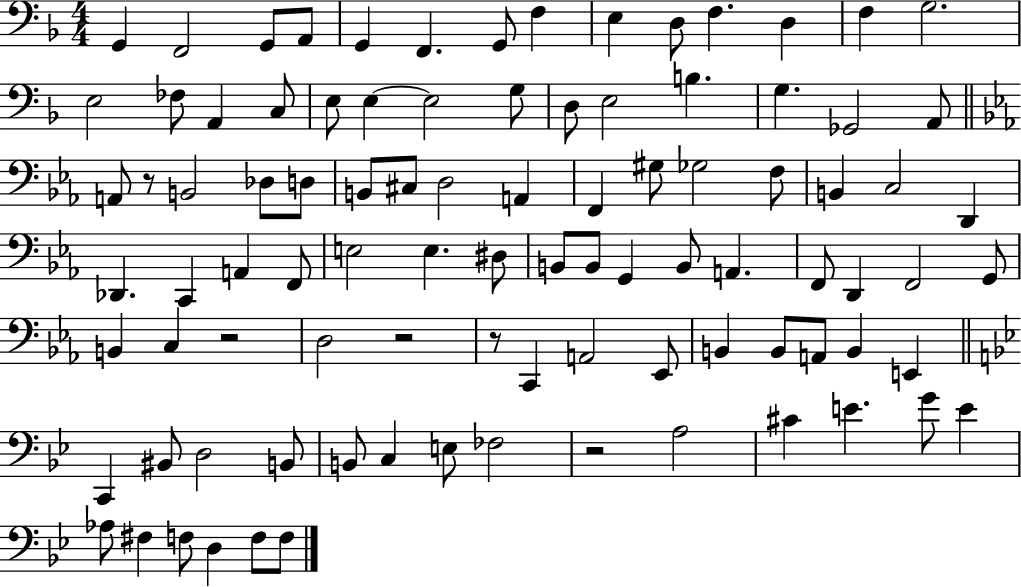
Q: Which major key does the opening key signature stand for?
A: F major